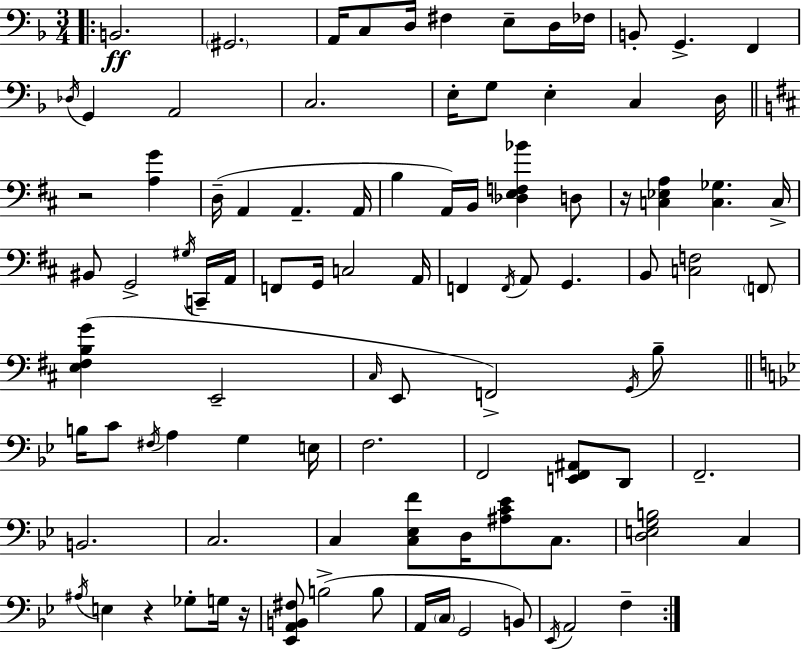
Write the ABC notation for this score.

X:1
T:
M:3/4
L:1/8
K:Dm clef=bass
|: !ff!=B,,6 | ^G,,6 | A,,/2 C, D,/2 ^F,2 !tenuto!E, D,/2 _F,/2 | .=B,, !accent!G,,3 F,,2 |
{/_D,/2} G,,2 A,,4 | C,6 | .E,/2 G, .E,2 C,2 D,/2 ||
K:D clef=bass
z4 [A,G]2 | (!tenuto!D,/2 A,,2 !tenuto!A,,3 A,,/2 | B,2 A,,/2) B,,/2 [_D,E,=F,_B]2 =D, | z/2 [=C,_E,A,]2 [=C,_G,]3 !accent!=C,/2 |
^B,, !accent!G,,4 {/^G,/2} !tenuto!=C,,/2 A,,/2 | =F,, G,,/2 =C,4 A,,/2 | =F,,2 {/=F,,/2} A,, G,,3 | B,, [=C,=F,]4 =F,, |
([E,F,B,G]2 !tenuto!E,,4 | {C,/2} E,, !accent!=F,,4) {/G,,/2} !tenuto!B, ||
K:Bb clef=bass
=B,/2 C {/^F,/2} A,2 G,2 =E,/2 | F,6 | F,,4 [=E,,F,,^A,,] D,, | !tenuto!F,,6 |
=B,,6 | C,6 | C,2 [C,E,F] D,/2 [^A,CE] C,3/2 | [D,=E,G,=B,]4 C,2 |
{/^A,/2} =E,2 z2 ._G, =G,/2 z/2 | [E,,A,,=B,,^F,] (!accent!=B,4 =B, | A,,/2 C,/2 G,,4 =B,,) | {/E,,/2} A,,4 !tenuto!F,2 :|